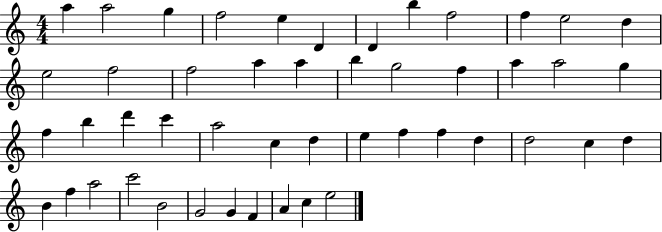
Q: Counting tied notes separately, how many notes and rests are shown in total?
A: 48